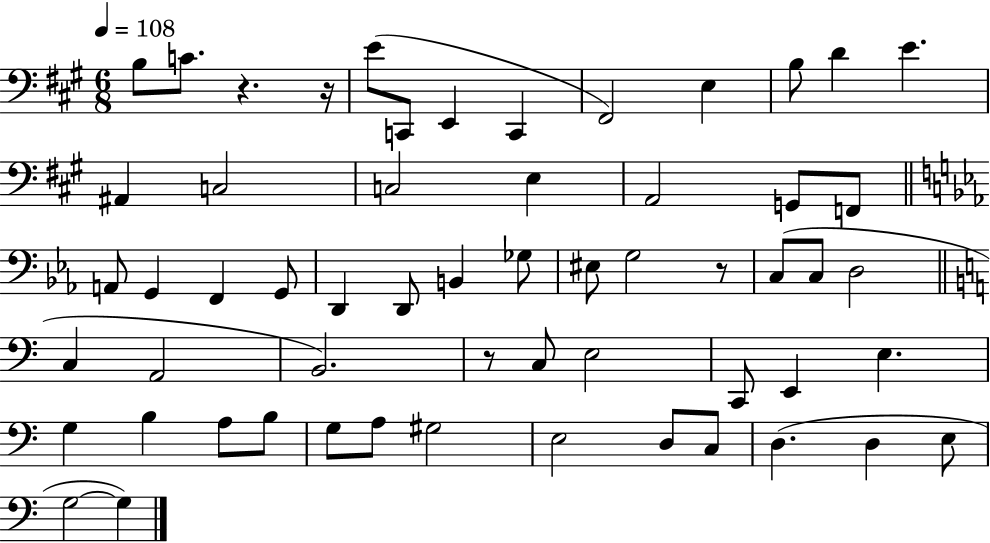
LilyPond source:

{
  \clef bass
  \numericTimeSignature
  \time 6/8
  \key a \major
  \tempo 4 = 108
  b8 c'8. r4. r16 | e'8( c,8 e,4 c,4 | fis,2) e4 | b8 d'4 e'4. | \break ais,4 c2 | c2 e4 | a,2 g,8 f,8 | \bar "||" \break \key c \minor a,8 g,4 f,4 g,8 | d,4 d,8 b,4 ges8 | eis8 g2 r8 | c8( c8 d2 | \break \bar "||" \break \key a \minor c4 a,2 | b,2.) | r8 c8 e2 | c,8 e,4 e4. | \break g4 b4 a8 b8 | g8 a8 gis2 | e2 d8 c8 | d4.( d4 e8 | \break g2~ g4) | \bar "|."
}